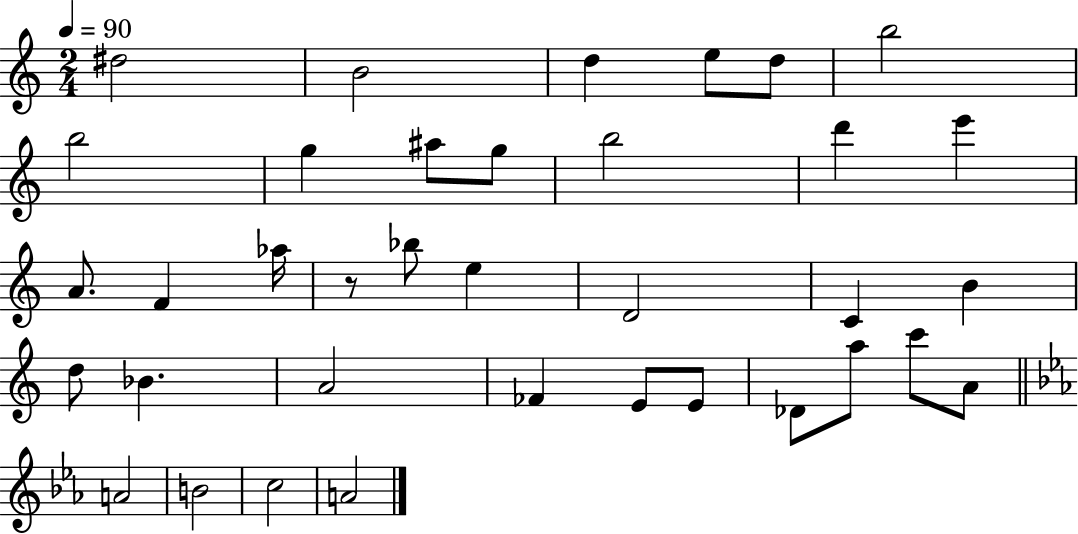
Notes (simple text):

D#5/h B4/h D5/q E5/e D5/e B5/h B5/h G5/q A#5/e G5/e B5/h D6/q E6/q A4/e. F4/q Ab5/s R/e Bb5/e E5/q D4/h C4/q B4/q D5/e Bb4/q. A4/h Fb4/q E4/e E4/e Db4/e A5/e C6/e A4/e A4/h B4/h C5/h A4/h